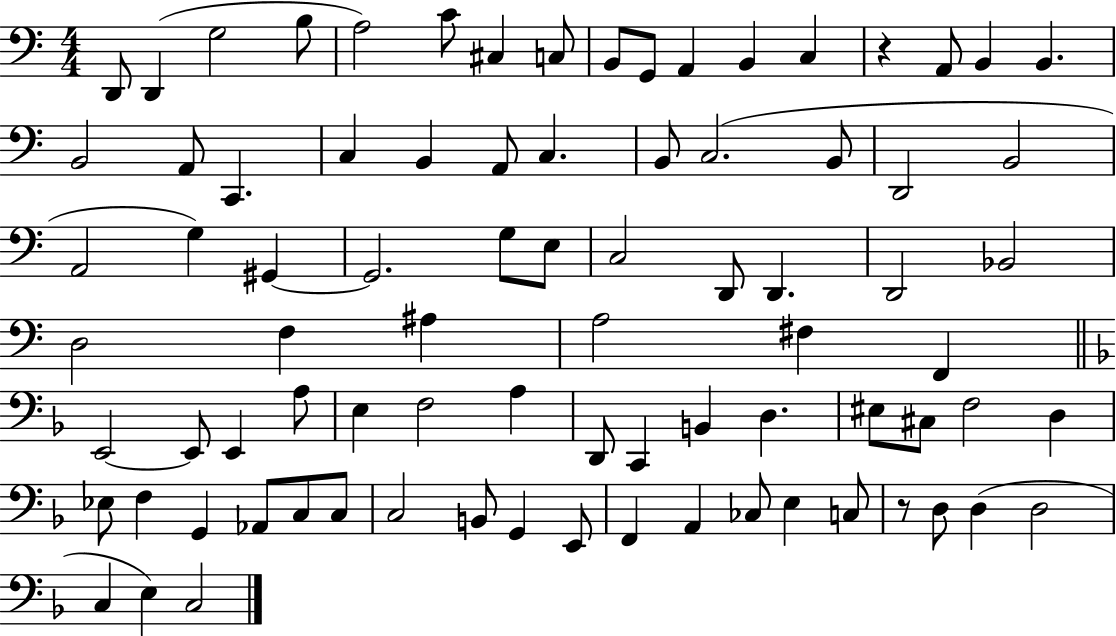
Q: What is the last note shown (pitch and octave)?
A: C3